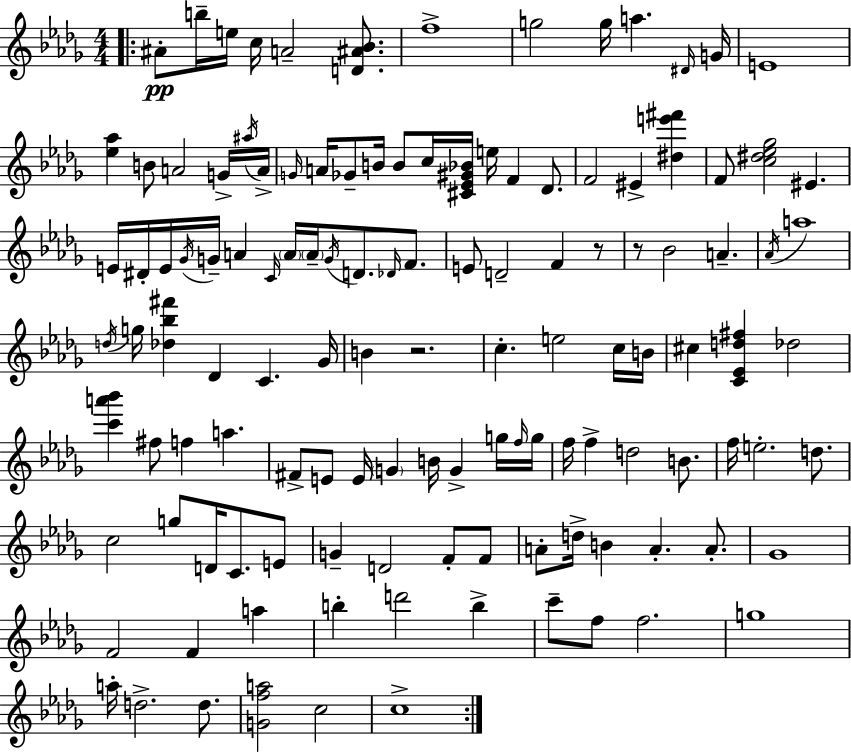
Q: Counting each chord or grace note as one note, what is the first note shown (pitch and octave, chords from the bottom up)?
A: A#4